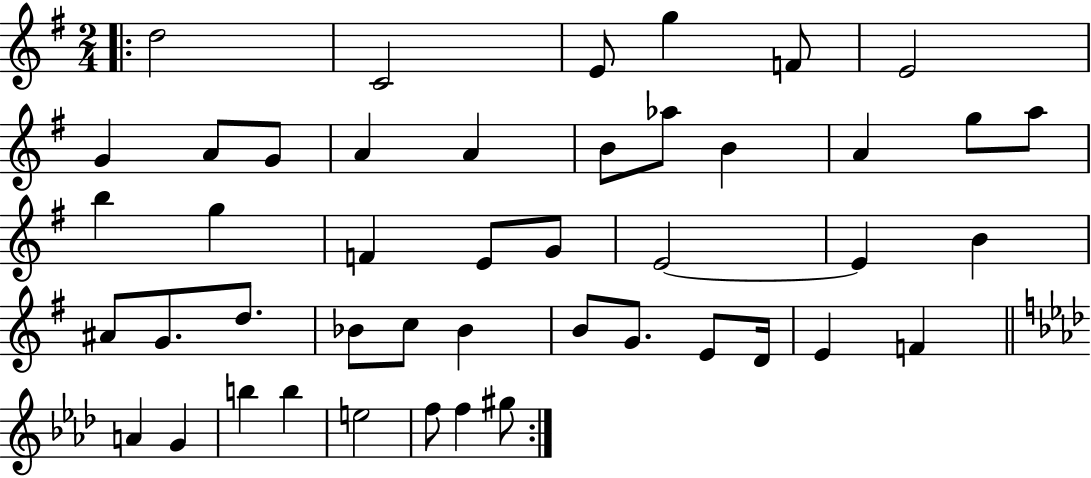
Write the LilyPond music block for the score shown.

{
  \clef treble
  \numericTimeSignature
  \time 2/4
  \key g \major
  \repeat volta 2 { \bar ".|:" d''2 | c'2 | e'8 g''4 f'8 | e'2 | \break g'4 a'8 g'8 | a'4 a'4 | b'8 aes''8 b'4 | a'4 g''8 a''8 | \break b''4 g''4 | f'4 e'8 g'8 | e'2~ | e'4 b'4 | \break ais'8 g'8. d''8. | bes'8 c''8 bes'4 | b'8 g'8. e'8 d'16 | e'4 f'4 | \break \bar "||" \break \key f \minor a'4 g'4 | b''4 b''4 | e''2 | f''8 f''4 gis''8 | \break }
}